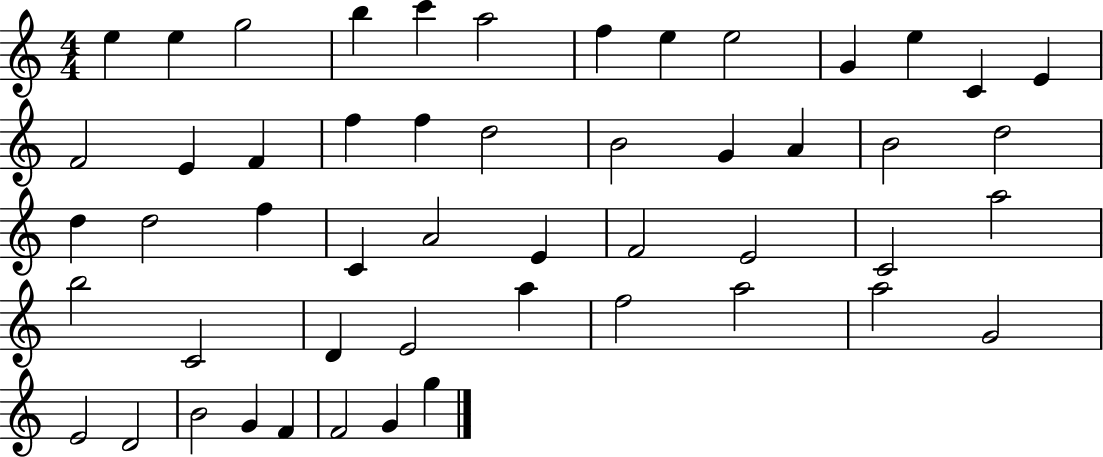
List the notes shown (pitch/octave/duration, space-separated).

E5/q E5/q G5/h B5/q C6/q A5/h F5/q E5/q E5/h G4/q E5/q C4/q E4/q F4/h E4/q F4/q F5/q F5/q D5/h B4/h G4/q A4/q B4/h D5/h D5/q D5/h F5/q C4/q A4/h E4/q F4/h E4/h C4/h A5/h B5/h C4/h D4/q E4/h A5/q F5/h A5/h A5/h G4/h E4/h D4/h B4/h G4/q F4/q F4/h G4/q G5/q